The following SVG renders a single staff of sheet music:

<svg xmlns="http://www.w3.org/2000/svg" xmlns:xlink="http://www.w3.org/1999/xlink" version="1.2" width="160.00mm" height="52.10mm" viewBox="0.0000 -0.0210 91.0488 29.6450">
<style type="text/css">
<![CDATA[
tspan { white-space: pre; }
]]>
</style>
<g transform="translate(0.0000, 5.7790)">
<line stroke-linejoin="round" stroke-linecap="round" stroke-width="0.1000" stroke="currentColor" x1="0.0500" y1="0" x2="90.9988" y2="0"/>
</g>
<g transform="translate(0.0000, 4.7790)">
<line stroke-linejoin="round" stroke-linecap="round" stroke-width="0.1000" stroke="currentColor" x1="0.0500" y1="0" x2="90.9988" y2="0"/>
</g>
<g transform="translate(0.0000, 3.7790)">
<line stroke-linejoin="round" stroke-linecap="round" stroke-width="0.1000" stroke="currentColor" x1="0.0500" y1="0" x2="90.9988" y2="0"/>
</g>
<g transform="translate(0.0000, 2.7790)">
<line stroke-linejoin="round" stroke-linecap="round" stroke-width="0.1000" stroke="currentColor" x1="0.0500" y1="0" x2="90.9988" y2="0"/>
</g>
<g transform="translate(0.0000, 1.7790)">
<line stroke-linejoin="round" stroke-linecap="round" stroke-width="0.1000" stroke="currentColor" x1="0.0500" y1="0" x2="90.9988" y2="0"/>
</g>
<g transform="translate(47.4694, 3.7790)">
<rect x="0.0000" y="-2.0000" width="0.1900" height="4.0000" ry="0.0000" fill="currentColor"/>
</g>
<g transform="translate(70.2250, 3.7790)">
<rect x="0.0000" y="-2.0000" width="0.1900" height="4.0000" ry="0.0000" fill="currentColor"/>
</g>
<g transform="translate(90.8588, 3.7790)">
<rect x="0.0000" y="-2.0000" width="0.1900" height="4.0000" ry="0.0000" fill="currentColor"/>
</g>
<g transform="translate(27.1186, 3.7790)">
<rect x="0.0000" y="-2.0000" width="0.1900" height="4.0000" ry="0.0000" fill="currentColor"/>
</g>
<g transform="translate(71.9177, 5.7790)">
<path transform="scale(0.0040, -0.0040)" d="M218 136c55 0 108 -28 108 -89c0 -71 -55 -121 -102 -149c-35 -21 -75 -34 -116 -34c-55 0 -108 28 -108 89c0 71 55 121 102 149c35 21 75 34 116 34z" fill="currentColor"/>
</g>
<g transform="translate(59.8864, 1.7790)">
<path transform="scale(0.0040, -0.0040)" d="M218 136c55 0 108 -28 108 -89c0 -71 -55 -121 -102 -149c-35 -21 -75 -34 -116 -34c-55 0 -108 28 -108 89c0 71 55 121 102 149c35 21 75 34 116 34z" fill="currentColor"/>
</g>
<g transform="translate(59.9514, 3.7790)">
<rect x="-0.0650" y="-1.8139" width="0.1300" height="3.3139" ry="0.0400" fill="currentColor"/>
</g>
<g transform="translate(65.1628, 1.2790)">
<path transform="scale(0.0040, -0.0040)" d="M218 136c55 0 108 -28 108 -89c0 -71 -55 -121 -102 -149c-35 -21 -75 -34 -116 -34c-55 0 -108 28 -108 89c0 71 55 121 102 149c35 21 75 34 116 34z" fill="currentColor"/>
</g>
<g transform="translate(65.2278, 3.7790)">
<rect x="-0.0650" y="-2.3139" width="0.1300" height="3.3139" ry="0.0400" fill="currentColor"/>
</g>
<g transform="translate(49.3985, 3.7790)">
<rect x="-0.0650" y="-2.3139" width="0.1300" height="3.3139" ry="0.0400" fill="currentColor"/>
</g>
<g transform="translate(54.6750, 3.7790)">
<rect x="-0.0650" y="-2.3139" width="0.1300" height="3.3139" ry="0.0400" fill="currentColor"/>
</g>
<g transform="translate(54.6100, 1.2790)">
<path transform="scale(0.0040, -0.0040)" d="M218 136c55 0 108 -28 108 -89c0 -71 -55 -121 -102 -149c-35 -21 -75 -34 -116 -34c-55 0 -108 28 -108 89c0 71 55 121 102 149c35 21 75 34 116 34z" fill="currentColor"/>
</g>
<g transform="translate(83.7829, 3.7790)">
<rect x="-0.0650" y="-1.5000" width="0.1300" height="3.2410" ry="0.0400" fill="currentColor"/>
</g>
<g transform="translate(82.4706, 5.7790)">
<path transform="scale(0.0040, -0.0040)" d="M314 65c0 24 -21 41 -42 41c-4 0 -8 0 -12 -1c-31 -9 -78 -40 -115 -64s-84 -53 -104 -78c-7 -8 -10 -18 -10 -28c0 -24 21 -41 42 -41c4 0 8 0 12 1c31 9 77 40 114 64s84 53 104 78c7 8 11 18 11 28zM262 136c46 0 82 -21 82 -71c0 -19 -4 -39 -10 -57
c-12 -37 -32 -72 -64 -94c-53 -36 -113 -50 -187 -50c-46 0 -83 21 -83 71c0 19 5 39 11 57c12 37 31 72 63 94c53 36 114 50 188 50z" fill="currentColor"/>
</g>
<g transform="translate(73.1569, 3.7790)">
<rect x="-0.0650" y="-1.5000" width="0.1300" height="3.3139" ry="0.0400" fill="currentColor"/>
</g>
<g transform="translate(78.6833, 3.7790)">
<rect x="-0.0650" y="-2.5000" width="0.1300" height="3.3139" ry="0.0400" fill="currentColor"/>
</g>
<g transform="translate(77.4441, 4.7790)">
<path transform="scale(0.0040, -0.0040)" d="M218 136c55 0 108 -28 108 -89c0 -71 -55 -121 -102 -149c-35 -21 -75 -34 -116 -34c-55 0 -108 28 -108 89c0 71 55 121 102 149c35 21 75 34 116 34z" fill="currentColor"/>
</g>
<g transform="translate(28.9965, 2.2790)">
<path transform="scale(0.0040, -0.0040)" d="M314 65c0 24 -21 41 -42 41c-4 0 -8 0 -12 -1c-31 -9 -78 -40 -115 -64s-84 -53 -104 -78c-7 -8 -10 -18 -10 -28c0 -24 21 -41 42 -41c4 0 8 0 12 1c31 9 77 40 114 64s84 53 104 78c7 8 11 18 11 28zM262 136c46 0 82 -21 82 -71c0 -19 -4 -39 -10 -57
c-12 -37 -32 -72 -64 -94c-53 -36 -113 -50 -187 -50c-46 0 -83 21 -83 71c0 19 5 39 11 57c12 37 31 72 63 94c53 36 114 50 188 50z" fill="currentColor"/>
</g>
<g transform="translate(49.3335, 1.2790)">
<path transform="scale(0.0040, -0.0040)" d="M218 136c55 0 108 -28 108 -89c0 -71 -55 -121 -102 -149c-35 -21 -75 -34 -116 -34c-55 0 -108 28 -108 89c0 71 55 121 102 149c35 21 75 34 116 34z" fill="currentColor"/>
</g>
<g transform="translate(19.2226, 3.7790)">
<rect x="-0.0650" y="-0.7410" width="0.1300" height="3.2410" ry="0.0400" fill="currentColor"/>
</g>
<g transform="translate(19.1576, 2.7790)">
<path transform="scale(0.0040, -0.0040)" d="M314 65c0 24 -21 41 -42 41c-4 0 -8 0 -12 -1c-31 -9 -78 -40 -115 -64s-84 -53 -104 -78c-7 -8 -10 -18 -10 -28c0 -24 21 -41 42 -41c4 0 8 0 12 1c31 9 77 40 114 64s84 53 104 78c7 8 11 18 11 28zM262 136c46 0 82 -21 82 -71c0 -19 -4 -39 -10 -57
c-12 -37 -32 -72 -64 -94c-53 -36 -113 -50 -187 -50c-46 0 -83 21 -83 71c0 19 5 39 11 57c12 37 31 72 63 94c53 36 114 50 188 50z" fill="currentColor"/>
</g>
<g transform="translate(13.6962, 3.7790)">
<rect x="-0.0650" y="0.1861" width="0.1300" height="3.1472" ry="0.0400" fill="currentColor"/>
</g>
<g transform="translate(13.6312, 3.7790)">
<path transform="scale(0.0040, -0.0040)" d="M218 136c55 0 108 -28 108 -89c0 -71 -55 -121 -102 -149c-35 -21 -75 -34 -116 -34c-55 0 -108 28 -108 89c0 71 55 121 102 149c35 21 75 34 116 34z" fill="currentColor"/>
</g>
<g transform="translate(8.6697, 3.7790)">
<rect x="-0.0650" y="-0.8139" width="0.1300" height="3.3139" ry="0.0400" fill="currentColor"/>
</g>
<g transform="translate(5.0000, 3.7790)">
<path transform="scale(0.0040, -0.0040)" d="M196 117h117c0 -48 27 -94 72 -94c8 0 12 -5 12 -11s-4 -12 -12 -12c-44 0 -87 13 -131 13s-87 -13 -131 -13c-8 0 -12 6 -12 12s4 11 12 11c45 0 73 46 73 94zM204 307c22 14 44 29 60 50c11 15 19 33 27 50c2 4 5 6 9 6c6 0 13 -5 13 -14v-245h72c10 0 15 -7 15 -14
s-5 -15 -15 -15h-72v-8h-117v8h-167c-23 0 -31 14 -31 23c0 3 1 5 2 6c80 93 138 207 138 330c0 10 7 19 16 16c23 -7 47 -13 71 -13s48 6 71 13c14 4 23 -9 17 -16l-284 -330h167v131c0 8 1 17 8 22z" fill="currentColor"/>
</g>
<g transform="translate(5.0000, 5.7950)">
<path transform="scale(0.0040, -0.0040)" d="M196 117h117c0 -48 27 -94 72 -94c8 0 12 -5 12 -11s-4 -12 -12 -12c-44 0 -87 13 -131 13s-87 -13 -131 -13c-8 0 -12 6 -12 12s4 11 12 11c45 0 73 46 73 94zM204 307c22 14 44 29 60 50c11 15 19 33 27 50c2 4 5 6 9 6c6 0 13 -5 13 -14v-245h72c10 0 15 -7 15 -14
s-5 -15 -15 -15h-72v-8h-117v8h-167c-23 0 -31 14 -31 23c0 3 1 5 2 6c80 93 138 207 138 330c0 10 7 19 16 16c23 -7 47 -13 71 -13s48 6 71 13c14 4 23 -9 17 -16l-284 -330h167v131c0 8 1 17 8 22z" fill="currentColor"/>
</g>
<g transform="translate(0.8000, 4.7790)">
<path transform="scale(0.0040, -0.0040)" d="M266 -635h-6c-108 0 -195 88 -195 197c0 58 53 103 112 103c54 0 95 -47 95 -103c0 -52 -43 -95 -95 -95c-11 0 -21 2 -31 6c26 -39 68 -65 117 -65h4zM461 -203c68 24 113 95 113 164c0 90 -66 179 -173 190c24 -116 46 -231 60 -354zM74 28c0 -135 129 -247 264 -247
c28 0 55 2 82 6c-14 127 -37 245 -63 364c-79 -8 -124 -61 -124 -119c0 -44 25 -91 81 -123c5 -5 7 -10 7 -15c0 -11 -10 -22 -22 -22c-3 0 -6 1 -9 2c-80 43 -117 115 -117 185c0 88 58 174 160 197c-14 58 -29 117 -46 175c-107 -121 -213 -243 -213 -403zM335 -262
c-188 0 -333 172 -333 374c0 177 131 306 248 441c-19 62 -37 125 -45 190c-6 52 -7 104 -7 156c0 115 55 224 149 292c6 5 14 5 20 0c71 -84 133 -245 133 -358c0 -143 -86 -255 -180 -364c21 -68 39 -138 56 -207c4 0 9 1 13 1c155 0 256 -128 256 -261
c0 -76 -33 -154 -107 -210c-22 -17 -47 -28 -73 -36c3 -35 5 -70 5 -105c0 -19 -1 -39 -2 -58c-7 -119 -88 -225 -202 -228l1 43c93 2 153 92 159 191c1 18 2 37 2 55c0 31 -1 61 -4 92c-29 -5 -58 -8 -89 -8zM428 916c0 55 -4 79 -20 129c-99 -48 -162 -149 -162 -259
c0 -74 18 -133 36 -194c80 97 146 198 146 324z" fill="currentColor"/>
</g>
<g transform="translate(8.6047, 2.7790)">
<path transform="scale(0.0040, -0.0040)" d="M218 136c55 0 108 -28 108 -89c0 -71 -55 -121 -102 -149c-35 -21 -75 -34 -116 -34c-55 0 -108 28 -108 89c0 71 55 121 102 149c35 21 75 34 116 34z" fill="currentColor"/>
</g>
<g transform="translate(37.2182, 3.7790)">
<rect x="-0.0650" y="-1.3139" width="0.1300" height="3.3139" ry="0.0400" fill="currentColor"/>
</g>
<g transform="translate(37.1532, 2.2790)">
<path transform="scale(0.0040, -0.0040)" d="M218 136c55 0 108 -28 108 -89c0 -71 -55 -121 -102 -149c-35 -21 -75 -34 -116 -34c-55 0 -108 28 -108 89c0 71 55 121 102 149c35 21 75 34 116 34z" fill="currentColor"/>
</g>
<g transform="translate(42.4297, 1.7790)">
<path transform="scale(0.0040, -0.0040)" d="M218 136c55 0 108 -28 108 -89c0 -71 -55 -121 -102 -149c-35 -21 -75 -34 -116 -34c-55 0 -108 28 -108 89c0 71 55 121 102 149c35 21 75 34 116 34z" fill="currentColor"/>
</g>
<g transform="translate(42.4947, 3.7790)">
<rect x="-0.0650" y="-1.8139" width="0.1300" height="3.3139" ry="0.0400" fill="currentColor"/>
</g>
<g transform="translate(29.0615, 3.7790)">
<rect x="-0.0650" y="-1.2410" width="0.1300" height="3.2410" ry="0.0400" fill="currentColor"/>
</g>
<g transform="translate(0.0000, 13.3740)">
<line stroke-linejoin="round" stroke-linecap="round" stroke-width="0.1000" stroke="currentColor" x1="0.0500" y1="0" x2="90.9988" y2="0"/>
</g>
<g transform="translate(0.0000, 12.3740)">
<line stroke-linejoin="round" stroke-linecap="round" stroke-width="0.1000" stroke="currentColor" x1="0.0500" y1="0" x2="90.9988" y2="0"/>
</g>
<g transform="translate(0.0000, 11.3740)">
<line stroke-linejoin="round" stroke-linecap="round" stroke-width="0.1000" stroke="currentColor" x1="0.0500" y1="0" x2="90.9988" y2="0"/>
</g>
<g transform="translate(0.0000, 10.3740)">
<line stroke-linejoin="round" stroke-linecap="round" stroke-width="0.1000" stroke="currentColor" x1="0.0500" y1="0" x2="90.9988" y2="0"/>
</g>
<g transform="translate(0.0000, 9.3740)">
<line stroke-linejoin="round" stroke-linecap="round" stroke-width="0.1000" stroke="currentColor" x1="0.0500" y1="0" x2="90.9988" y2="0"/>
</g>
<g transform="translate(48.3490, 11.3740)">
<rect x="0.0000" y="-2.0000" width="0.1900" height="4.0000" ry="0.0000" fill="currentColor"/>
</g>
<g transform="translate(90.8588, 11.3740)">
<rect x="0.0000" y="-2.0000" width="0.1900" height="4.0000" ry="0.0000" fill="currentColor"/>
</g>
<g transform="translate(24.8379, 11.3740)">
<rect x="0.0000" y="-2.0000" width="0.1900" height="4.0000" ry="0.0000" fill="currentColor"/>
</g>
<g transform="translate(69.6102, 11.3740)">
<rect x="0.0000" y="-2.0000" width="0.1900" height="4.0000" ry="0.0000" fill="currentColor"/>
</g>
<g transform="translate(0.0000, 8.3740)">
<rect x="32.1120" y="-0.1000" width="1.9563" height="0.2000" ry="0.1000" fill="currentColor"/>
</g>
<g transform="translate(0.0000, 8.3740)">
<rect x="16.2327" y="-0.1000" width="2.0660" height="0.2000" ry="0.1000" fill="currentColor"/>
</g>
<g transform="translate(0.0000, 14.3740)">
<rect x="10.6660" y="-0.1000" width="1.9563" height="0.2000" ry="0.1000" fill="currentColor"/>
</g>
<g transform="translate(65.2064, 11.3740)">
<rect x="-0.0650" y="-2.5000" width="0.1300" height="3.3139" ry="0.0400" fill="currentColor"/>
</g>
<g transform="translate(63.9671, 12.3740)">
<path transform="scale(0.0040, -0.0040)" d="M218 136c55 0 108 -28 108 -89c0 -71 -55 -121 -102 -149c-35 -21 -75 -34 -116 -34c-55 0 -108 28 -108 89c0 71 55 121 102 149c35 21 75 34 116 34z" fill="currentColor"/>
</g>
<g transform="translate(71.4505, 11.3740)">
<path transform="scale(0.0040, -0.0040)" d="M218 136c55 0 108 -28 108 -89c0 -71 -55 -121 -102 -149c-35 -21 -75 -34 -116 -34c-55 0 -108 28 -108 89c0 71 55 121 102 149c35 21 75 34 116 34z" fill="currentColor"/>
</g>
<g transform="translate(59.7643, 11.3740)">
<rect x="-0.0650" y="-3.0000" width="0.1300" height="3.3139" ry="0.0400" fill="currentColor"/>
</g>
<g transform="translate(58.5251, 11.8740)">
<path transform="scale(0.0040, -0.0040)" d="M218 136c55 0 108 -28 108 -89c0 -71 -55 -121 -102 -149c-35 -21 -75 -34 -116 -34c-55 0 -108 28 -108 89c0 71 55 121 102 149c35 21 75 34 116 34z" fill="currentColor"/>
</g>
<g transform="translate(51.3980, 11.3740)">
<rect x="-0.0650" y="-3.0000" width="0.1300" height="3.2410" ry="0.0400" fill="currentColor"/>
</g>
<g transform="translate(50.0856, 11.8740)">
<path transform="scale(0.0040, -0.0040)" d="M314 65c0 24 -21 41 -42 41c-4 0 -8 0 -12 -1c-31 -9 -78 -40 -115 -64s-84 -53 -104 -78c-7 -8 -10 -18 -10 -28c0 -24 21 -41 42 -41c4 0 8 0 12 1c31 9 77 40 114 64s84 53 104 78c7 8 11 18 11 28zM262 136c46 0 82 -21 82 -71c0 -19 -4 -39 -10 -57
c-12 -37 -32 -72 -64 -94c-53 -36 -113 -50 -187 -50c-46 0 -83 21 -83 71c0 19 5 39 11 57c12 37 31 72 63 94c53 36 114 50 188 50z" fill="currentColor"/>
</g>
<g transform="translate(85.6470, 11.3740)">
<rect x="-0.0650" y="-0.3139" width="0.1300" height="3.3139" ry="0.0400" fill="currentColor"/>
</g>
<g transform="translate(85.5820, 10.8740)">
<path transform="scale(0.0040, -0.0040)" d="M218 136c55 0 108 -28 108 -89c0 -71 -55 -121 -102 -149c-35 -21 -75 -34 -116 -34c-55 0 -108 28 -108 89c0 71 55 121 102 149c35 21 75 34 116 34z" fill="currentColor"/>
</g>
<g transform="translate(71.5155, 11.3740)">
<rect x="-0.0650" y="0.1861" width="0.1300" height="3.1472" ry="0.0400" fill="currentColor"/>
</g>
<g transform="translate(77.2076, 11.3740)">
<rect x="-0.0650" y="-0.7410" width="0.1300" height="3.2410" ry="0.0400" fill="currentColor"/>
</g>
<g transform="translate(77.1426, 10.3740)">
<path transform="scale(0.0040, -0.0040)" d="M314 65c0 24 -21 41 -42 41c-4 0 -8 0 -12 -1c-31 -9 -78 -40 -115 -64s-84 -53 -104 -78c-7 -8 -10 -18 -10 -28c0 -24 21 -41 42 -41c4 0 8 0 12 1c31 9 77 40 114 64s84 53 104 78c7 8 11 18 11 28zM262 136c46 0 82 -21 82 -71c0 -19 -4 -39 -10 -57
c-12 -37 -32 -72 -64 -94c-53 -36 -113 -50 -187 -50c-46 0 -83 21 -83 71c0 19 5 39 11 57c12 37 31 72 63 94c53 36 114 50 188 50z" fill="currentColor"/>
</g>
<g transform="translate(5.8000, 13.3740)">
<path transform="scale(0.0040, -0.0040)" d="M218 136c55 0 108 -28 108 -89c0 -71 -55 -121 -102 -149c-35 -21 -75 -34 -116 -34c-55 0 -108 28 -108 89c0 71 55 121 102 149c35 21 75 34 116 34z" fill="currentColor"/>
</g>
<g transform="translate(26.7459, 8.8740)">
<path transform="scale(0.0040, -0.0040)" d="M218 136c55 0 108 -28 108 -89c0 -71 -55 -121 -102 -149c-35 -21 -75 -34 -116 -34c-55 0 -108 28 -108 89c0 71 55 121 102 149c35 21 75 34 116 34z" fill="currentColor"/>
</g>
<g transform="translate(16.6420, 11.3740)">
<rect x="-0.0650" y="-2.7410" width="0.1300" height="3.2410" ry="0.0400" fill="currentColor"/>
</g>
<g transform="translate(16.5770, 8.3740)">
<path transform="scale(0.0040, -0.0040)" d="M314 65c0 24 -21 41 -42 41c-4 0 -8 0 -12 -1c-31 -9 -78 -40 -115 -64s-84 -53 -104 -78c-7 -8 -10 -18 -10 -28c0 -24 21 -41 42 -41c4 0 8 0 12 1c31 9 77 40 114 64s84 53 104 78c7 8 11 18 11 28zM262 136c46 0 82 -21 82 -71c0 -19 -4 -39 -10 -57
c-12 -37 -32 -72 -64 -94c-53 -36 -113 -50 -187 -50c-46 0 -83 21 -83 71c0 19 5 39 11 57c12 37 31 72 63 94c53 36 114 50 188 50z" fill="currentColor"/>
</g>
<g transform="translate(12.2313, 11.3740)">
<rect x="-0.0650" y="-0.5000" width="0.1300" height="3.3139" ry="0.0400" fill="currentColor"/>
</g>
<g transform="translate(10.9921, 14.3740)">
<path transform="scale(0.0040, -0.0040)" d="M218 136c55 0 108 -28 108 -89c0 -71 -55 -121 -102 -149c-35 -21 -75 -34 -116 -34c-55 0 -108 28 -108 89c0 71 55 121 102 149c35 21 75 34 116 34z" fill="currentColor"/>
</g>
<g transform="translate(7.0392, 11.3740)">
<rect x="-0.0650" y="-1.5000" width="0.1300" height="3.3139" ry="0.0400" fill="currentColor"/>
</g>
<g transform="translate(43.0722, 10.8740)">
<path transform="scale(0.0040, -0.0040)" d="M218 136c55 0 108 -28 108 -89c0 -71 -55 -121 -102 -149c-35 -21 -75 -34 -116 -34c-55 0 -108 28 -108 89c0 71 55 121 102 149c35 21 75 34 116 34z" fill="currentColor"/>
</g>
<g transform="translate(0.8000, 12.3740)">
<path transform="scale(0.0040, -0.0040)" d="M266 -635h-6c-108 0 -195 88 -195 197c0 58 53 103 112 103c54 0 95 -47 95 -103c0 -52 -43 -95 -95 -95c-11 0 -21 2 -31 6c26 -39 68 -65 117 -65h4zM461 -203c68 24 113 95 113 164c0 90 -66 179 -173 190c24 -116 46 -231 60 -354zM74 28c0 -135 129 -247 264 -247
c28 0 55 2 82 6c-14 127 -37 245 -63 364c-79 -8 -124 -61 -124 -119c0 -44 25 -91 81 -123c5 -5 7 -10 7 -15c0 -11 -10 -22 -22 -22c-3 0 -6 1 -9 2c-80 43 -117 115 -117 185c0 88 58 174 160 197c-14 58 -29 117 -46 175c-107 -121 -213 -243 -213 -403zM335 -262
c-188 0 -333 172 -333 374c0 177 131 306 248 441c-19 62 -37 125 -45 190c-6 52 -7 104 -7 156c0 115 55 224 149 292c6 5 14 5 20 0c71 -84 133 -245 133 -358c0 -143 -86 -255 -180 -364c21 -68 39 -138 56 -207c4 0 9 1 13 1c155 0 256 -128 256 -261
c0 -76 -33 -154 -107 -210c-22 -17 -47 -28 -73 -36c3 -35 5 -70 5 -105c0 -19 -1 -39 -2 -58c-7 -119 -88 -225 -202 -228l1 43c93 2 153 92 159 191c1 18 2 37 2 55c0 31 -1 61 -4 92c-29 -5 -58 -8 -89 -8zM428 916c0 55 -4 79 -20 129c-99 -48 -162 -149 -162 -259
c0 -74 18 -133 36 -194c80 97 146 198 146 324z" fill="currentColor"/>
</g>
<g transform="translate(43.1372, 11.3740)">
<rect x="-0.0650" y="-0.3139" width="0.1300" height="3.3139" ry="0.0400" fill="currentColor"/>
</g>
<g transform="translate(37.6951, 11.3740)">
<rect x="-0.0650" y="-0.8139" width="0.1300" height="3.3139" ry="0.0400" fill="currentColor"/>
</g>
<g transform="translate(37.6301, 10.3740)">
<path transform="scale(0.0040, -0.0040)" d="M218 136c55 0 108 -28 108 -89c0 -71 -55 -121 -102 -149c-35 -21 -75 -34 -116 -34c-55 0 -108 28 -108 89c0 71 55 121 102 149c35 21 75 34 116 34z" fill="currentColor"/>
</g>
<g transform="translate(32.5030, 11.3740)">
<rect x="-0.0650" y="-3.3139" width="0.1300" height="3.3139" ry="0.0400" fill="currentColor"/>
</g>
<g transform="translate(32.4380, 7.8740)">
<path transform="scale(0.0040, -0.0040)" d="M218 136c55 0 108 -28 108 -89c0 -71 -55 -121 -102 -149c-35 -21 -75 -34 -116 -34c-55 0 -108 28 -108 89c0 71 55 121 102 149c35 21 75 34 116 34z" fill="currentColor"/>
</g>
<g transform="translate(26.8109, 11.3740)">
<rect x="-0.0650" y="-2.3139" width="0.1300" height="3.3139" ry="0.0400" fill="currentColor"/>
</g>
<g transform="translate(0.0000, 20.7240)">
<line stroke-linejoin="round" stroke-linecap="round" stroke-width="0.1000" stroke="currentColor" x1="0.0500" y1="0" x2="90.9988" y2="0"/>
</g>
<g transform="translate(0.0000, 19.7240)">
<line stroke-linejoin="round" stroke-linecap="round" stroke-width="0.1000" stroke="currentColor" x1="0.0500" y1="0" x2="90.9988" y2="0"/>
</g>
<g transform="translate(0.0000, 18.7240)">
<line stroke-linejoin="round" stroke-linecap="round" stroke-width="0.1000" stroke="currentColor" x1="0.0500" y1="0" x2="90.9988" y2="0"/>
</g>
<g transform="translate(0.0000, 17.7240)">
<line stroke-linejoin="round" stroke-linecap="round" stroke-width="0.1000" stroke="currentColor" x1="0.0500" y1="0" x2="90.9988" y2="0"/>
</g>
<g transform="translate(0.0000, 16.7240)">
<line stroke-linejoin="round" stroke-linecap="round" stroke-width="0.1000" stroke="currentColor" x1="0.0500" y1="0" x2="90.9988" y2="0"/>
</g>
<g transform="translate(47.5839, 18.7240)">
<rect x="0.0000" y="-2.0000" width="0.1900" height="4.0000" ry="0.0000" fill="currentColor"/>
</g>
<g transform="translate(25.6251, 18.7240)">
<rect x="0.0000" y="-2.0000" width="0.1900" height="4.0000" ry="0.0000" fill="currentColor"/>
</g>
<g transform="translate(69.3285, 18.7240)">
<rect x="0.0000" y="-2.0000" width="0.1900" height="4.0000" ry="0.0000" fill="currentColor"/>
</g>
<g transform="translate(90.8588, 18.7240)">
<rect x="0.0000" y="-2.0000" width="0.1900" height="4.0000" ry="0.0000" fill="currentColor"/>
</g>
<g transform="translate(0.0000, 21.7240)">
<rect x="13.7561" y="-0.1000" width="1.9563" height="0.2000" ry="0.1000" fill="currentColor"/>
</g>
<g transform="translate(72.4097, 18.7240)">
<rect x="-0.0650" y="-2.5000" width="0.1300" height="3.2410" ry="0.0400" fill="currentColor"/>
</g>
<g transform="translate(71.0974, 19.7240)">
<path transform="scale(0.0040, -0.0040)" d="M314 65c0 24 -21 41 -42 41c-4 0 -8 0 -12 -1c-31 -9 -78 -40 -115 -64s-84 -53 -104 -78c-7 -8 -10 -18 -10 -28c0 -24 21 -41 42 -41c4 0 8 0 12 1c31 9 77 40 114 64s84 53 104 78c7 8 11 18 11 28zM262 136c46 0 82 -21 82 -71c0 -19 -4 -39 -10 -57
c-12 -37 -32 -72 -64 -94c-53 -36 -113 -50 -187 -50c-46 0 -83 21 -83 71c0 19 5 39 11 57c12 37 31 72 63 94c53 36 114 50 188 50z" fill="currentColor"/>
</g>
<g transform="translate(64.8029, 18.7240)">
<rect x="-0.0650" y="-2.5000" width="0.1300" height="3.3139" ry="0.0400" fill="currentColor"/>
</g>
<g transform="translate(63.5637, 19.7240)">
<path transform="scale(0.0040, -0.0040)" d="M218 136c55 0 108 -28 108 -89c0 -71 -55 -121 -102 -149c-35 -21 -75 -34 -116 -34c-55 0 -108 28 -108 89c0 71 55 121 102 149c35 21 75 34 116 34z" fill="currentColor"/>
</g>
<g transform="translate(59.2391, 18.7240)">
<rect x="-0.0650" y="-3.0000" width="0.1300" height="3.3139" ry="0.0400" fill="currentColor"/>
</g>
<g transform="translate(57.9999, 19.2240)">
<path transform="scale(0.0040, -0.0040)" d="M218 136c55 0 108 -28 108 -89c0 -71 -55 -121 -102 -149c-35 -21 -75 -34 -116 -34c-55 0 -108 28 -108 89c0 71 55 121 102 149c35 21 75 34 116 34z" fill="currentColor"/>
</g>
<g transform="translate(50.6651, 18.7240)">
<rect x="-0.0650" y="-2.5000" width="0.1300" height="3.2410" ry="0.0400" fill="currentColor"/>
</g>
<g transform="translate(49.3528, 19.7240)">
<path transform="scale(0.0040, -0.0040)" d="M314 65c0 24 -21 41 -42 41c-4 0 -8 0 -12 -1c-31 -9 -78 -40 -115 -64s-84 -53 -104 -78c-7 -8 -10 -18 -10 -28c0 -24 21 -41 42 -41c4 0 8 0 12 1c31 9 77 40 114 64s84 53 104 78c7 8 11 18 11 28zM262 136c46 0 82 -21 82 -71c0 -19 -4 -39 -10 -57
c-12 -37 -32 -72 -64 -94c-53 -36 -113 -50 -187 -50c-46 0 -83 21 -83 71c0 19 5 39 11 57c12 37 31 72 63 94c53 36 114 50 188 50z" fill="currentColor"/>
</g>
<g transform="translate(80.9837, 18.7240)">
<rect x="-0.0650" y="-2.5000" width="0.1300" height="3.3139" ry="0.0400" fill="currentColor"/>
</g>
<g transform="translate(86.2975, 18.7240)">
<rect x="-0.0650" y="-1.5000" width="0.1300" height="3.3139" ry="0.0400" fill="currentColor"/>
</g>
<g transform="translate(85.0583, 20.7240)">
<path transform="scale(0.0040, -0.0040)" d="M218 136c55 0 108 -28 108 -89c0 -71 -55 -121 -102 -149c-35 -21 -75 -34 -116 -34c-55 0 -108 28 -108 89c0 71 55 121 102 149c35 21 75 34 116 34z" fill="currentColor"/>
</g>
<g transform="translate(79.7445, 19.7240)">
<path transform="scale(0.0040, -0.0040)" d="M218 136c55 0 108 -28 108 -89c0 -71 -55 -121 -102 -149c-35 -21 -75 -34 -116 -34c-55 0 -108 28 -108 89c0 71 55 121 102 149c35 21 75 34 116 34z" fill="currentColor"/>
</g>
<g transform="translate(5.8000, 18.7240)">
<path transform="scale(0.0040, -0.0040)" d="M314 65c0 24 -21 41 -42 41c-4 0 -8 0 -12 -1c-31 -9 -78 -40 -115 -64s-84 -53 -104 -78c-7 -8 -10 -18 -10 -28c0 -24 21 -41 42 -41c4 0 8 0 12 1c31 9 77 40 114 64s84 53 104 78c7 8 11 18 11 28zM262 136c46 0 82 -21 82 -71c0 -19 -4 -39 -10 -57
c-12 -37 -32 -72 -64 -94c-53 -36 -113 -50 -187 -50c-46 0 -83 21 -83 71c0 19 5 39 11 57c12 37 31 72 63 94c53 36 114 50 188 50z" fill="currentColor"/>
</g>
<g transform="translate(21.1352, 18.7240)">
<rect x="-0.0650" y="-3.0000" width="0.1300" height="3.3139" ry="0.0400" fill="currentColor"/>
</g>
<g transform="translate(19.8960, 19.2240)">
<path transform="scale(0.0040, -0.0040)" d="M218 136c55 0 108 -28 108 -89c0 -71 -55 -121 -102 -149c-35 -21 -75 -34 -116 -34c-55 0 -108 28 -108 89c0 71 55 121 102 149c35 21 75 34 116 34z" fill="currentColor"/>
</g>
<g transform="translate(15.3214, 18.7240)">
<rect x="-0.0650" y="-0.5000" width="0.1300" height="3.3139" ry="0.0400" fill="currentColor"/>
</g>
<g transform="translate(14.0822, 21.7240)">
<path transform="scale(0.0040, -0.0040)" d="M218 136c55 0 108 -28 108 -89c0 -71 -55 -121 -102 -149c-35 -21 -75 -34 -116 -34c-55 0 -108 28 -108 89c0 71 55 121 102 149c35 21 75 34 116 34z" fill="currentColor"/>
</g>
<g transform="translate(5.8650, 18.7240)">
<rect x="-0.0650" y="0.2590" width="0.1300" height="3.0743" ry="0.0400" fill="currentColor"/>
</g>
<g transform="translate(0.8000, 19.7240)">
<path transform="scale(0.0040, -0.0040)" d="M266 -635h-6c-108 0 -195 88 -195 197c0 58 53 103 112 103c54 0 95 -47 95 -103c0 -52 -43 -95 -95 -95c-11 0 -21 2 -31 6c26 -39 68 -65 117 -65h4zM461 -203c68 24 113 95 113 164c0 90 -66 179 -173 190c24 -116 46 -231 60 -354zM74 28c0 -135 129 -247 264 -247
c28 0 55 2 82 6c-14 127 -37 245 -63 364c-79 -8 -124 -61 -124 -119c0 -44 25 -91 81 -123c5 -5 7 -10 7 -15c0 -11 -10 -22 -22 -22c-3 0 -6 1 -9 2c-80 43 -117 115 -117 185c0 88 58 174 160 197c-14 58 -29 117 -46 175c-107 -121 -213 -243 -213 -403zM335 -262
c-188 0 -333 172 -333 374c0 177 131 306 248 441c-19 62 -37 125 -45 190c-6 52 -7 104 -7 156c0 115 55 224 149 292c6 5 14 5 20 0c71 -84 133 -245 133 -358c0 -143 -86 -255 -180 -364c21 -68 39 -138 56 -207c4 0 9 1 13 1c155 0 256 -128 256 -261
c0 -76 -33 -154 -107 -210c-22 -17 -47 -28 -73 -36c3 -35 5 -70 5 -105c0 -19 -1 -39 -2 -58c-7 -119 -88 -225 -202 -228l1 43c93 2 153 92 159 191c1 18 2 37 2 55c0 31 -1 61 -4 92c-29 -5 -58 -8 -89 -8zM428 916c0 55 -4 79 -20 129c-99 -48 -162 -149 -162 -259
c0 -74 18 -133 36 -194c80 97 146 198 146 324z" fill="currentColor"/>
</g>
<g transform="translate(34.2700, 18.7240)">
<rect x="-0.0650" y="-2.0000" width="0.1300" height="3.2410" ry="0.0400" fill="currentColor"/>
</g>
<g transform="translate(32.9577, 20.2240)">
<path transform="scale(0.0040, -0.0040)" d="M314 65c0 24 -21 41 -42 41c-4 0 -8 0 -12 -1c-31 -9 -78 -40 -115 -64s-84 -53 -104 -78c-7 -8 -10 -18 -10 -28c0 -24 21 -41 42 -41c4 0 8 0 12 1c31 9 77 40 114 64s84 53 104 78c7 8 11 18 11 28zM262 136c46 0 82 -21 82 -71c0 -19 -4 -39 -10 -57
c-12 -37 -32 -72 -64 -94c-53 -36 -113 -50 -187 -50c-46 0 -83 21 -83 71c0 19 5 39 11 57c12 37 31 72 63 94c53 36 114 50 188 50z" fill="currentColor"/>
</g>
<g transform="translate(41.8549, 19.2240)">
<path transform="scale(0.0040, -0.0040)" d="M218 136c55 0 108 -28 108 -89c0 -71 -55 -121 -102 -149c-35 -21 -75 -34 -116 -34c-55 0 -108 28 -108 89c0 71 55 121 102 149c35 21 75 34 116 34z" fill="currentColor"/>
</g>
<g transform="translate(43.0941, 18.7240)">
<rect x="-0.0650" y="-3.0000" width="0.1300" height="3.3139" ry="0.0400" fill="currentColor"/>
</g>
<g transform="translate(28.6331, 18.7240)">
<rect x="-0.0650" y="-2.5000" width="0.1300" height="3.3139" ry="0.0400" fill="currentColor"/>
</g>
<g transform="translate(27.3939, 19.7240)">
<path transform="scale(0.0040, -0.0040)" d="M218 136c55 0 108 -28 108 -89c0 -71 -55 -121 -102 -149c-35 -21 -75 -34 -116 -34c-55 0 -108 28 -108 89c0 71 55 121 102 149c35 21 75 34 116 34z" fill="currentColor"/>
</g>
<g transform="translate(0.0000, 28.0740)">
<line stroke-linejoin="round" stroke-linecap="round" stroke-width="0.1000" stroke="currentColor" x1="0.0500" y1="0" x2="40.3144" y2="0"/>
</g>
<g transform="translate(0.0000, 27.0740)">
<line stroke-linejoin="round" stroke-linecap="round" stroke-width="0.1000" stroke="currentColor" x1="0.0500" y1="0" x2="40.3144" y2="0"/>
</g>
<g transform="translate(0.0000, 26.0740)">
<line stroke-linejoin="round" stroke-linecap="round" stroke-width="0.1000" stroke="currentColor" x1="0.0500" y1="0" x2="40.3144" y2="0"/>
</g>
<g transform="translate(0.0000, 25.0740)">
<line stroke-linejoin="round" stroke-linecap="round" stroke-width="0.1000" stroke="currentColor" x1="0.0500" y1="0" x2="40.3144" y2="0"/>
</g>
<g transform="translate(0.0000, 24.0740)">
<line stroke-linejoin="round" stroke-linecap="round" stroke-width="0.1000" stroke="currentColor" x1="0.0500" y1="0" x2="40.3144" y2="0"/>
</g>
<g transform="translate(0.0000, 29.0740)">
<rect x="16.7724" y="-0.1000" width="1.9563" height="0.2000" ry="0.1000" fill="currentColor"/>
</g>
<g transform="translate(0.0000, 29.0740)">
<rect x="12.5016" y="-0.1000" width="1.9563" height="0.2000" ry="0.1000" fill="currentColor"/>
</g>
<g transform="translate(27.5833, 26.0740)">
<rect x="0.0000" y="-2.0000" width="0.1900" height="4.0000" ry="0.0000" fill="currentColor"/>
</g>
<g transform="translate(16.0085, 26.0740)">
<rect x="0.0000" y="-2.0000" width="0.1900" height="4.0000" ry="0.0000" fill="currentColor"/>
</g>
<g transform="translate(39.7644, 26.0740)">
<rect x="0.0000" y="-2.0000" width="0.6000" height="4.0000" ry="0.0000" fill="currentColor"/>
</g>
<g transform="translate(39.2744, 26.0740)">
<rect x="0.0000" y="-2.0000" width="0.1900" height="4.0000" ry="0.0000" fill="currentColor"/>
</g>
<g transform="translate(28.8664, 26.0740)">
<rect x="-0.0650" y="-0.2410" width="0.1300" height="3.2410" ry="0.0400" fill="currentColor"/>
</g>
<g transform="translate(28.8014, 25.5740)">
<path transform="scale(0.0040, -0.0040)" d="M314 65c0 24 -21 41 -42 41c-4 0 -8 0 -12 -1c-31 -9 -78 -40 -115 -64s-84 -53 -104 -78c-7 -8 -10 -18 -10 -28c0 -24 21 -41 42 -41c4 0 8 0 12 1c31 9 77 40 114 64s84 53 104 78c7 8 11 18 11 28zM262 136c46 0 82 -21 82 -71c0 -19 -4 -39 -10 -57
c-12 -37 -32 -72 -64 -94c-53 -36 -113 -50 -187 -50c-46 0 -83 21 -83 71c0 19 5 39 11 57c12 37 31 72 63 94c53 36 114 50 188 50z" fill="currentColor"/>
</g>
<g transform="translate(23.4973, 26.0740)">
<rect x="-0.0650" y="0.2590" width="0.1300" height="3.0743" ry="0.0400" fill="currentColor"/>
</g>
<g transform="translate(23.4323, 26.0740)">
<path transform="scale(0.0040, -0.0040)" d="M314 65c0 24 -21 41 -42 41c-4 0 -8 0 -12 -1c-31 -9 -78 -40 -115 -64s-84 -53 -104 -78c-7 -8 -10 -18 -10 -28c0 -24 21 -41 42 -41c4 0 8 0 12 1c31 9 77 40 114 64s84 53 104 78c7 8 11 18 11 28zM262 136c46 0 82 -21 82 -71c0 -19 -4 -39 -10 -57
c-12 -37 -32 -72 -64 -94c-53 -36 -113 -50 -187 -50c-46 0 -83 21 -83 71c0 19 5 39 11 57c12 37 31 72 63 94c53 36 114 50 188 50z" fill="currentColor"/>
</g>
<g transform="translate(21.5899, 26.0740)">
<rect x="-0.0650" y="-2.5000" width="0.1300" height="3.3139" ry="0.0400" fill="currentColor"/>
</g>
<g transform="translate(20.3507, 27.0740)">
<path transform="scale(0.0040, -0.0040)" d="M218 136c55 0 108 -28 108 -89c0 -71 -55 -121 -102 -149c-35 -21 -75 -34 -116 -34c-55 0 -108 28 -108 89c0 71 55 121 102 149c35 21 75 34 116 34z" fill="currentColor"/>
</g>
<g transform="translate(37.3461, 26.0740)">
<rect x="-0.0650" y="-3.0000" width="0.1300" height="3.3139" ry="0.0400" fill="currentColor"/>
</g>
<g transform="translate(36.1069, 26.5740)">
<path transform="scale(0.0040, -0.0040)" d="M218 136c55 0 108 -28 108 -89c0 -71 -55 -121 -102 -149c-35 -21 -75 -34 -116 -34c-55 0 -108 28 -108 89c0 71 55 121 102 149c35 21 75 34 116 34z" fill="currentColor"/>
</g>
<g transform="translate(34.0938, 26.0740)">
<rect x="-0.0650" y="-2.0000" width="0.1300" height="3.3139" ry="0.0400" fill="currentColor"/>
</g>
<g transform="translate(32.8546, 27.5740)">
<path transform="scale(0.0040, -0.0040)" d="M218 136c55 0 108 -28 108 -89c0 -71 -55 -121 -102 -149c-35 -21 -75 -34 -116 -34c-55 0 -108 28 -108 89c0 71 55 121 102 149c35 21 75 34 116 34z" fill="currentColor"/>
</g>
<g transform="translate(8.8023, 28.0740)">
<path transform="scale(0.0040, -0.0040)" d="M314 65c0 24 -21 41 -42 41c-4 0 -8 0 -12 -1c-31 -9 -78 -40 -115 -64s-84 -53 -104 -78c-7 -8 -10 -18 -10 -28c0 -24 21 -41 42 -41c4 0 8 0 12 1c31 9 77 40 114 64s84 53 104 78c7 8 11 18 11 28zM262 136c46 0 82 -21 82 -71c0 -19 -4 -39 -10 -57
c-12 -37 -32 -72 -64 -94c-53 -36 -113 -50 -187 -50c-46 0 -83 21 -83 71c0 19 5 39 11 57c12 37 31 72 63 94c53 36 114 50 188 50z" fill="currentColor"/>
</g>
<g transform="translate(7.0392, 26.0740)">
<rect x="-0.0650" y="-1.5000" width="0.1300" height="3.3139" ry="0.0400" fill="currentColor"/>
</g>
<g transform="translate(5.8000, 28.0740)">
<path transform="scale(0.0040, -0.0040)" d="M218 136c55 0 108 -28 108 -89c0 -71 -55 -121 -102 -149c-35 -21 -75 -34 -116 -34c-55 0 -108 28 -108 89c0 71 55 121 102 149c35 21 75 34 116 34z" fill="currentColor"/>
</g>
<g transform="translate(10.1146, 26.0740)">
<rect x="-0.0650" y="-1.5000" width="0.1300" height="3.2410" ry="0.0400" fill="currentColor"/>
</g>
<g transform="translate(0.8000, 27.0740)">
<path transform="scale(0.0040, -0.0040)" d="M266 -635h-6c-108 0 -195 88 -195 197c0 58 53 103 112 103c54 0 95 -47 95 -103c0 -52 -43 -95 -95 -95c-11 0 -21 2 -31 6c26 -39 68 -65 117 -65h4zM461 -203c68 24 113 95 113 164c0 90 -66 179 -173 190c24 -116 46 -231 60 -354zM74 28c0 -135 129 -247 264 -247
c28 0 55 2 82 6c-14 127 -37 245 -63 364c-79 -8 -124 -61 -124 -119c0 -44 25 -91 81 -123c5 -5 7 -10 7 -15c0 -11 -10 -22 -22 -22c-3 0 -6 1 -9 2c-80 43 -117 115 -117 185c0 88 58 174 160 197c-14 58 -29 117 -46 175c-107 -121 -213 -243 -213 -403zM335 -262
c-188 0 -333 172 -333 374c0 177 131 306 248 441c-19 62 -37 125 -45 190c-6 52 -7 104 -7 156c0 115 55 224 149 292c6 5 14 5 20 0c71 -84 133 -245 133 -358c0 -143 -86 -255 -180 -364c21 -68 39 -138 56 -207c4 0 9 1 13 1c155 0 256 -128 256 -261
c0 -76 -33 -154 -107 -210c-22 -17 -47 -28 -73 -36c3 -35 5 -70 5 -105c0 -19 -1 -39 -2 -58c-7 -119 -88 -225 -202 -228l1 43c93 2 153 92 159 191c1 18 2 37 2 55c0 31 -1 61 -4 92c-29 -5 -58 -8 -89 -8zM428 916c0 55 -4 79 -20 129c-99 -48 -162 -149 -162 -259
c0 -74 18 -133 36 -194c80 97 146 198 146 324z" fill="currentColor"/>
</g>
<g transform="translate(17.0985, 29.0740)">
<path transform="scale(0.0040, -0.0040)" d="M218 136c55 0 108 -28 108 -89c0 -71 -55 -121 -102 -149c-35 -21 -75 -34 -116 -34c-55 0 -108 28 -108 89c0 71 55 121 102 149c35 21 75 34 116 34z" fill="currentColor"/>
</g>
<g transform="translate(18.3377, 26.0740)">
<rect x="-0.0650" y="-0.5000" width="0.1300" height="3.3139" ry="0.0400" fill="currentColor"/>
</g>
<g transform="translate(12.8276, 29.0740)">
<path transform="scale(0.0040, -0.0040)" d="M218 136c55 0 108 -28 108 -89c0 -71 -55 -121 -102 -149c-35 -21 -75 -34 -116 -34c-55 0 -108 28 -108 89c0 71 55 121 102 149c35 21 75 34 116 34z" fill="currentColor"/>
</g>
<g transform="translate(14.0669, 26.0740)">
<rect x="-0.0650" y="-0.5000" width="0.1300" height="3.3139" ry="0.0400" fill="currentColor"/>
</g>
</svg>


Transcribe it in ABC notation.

X:1
T:
M:4/4
L:1/8
K:C
d2 B2 d4 | e4 e2 f2 | g2 g2 f2 g2 | E2 G2 E4 |
E2 C2 a4 | g2 b2 d2 c2 | A4 A2 G2 | B2 d4 c2 |
B4 C2 A2 | G2 F4 A2 | G4 A2 G2 | G4 G2 E2 |
E2 E4 C2 | C2 G2 B4 | c4 F2 A2 |]